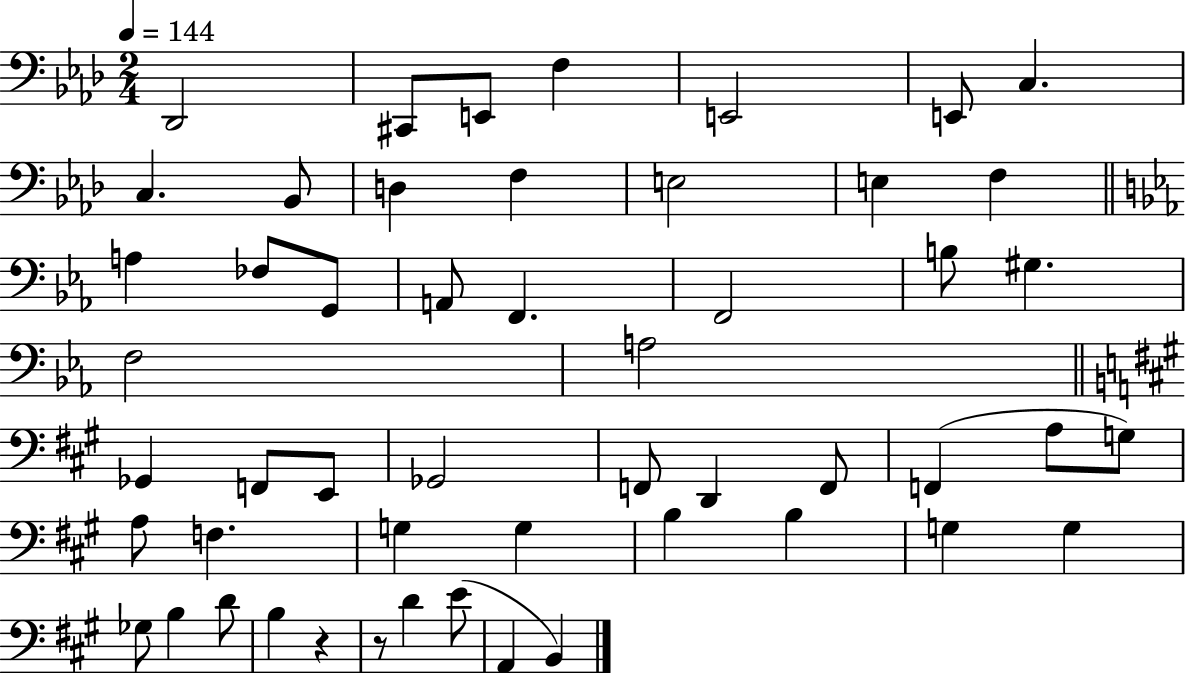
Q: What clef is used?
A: bass